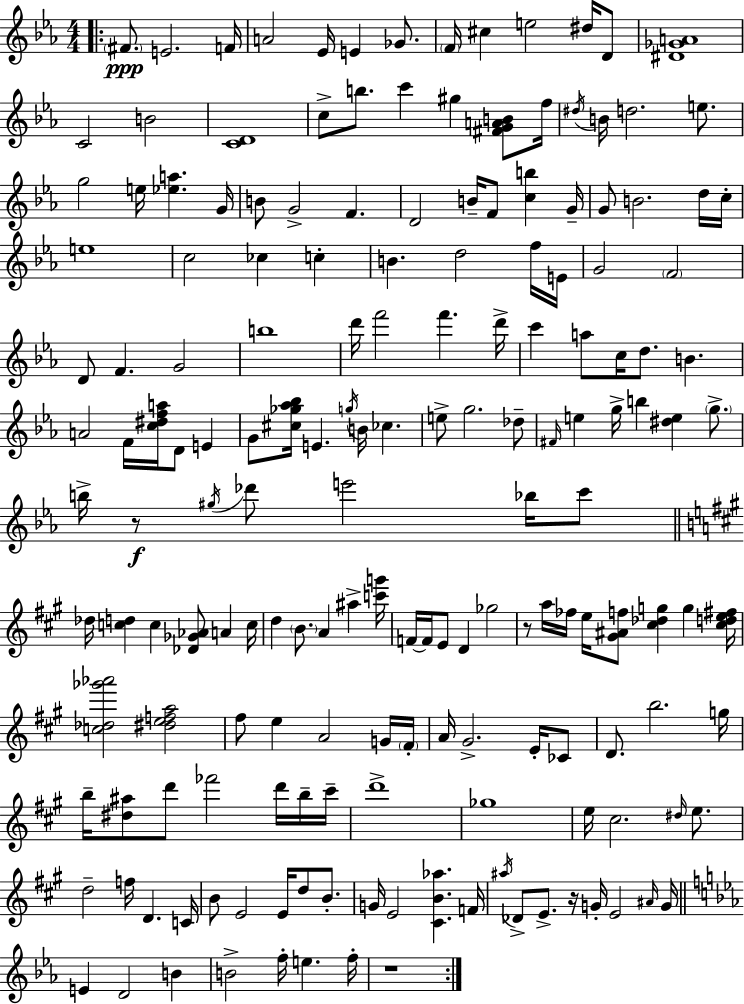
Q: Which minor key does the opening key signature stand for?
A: C minor